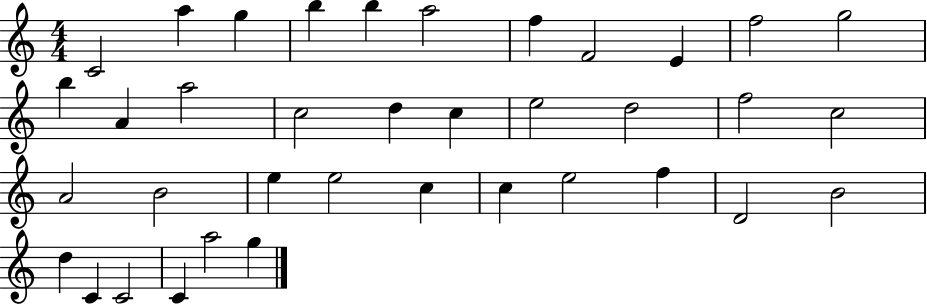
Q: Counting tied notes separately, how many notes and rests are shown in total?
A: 37